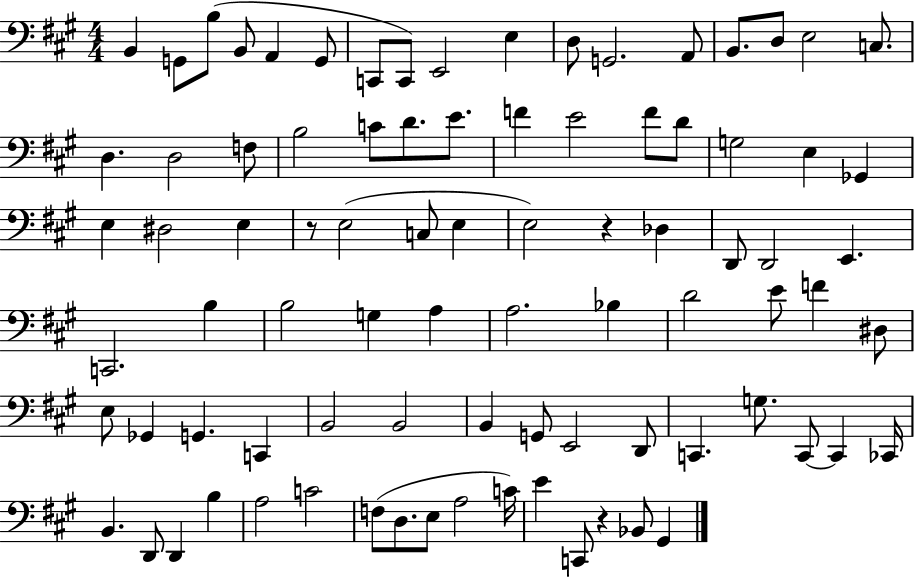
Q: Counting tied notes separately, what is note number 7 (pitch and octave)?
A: C2